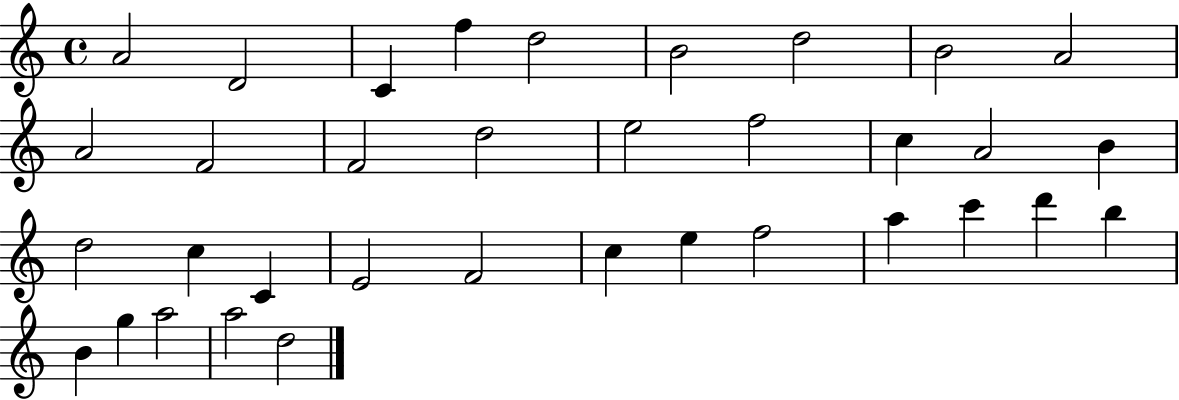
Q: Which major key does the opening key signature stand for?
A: C major